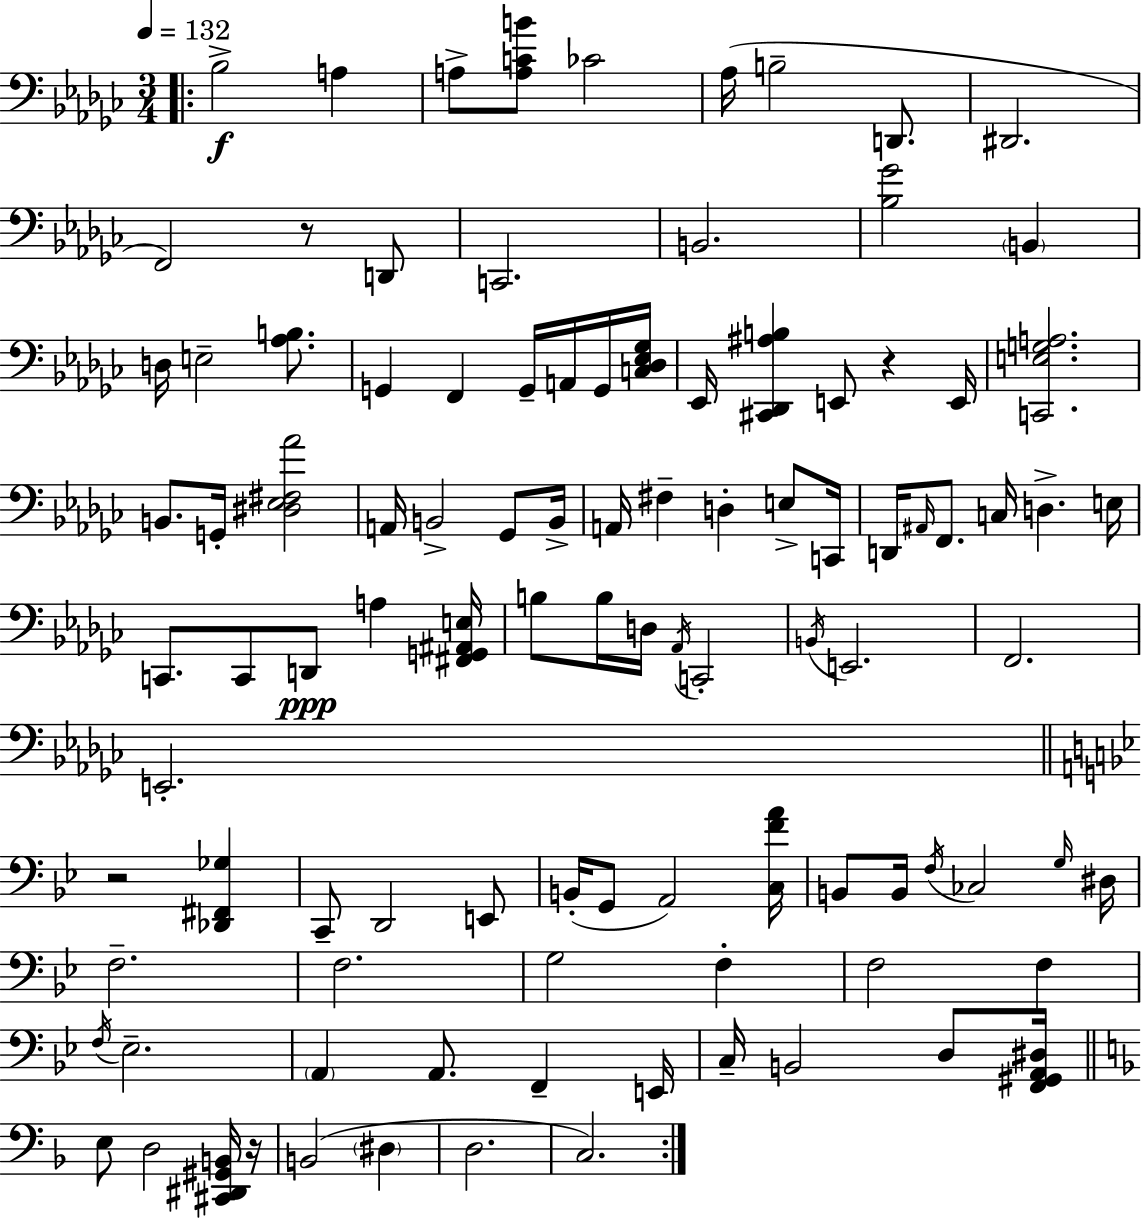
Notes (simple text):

Bb3/h A3/q A3/e [A3,C4,B4]/e Cb4/h Ab3/s B3/h D2/e. D#2/h. F2/h R/e D2/e C2/h. B2/h. [Bb3,Gb4]/h B2/q D3/s E3/h [Ab3,B3]/e. G2/q F2/q G2/s A2/s G2/s [C3,Db3,Eb3,Gb3]/s Eb2/s [C#2,Db2,A#3,B3]/q E2/e R/q E2/s [C2,E3,G3,A3]/h. B2/e. G2/s [D#3,Eb3,F#3,Ab4]/h A2/s B2/h Gb2/e B2/s A2/s F#3/q D3/q E3/e C2/s D2/s {A#2/s} F2/e. C3/s D3/q. E3/s C2/e. C2/e D2/e A3/q [F#2,G2,A#2,E3]/s B3/e B3/s D3/s {Ab2/s} C2/h {B2/s} E2/h. F2/h. E2/h. R/h [Db2,F#2,Gb3]/q C2/e D2/h E2/e B2/s G2/e A2/h [C3,F4,A4]/s B2/e B2/s {F3/s} Cb3/h {G3/s} D#3/s F3/h. F3/h. G3/h F3/q F3/h F3/q {F3/s} Eb3/h. A2/q A2/e. F2/q E2/s C3/s B2/h D3/e [F2,G#2,A2,D#3]/s E3/e D3/h [C#2,D#2,G#2,B2]/s R/s B2/h D#3/q D3/h. C3/h.